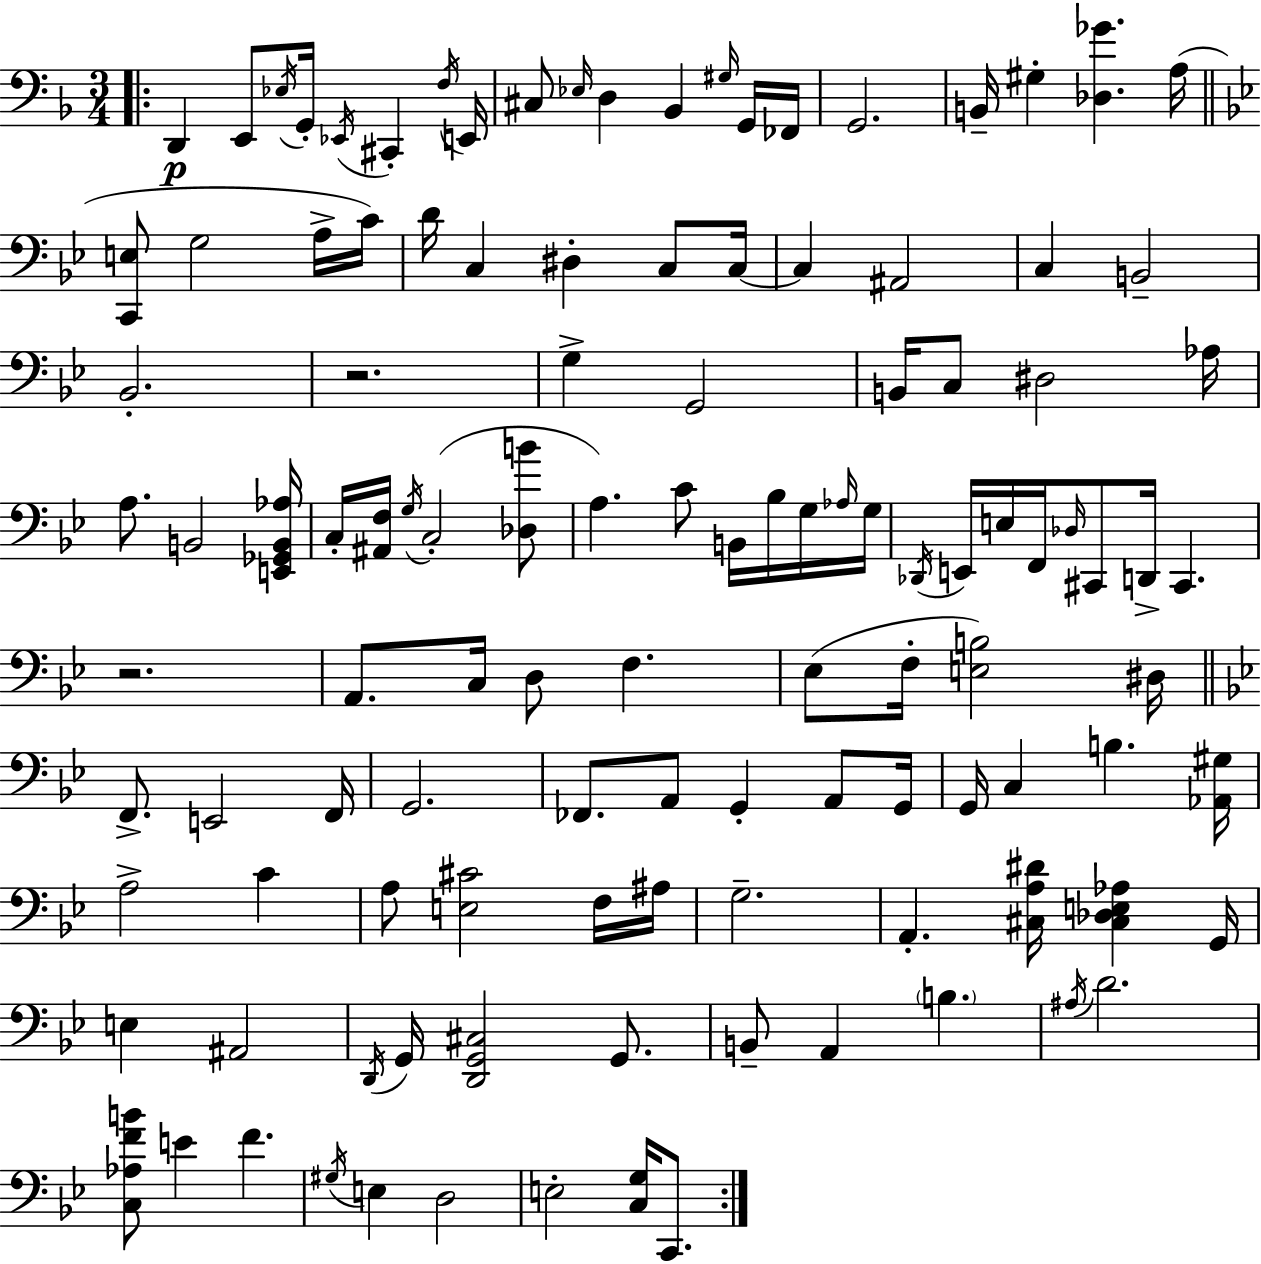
{
  \clef bass
  \numericTimeSignature
  \time 3/4
  \key d \minor
  \repeat volta 2 { \bar ".|:" d,4\p e,8 \acciaccatura { ees16 } g,16-. \acciaccatura { ees,16 } cis,4-. \acciaccatura { f16 } e,16 | cis8 \grace { ees16 } d4 bes,4 \grace { gis16 } g,16 fes,16 | g,2. | b,16-- gis4-. <des ges'>4. a16( | \break \bar "||" \break \key bes \major <c, e>8 g2 a16-> c'16) | d'16 c4 dis4-. c8 c16~ | c4 ais,2 | c4 b,2-- | \break bes,2.-. | r2. | g4-> g,2 | b,16 c8 dis2 aes16 | \break a8. b,2 <e, ges, b, aes>16 | c16-. <ais, f>16 \acciaccatura { g16 }( c2-. <des b'>8 | a4.) c'8 b,16 bes16 g16 \grace { aes16 } g16 | \acciaccatura { des,16 } e,16 e16 f,16 \grace { des16 } cis,8 d,16-> cis,4. | \break r2. | a,8. c16 d8 f4. | ees8( f16-. <e b>2) dis16 | \bar "||" \break \key bes \major f,8.-> e,2 f,16 | g,2. | fes,8. a,8 g,4-. a,8 g,16 | g,16 c4 b4. <aes, gis>16 | \break a2-> c'4 | a8 <e cis'>2 f16 ais16 | g2.-- | a,4.-. <cis a dis'>16 <cis des e aes>4 g,16 | \break e4 ais,2 | \acciaccatura { d,16 } g,16 <d, g, cis>2 g,8. | b,8-- a,4 \parenthesize b4. | \acciaccatura { ais16 } d'2. | \break <c aes f' b'>8 e'4 f'4. | \acciaccatura { gis16 } e4 d2 | e2-. <c g>16 c,8. | }
}